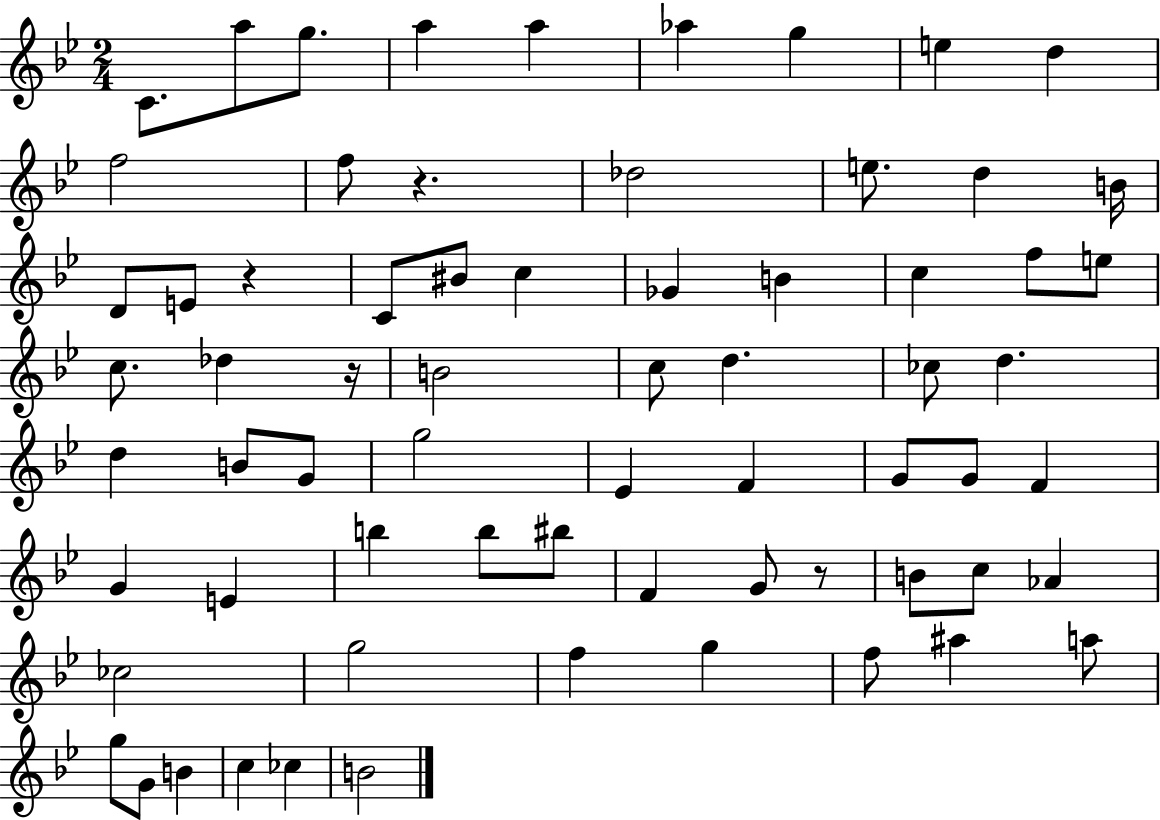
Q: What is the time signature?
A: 2/4